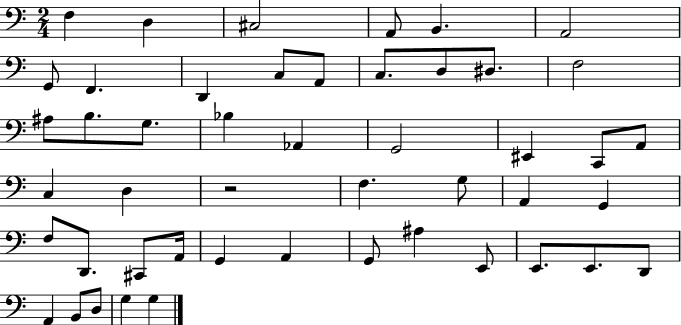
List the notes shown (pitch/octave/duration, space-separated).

F3/q D3/q C#3/h A2/e B2/q. A2/h G2/e F2/q. D2/q C3/e A2/e C3/e. D3/e D#3/e. F3/h A#3/e B3/e. G3/e. Bb3/q Ab2/q G2/h E#2/q C2/e A2/e C3/q D3/q R/h F3/q. G3/e A2/q G2/q F3/e D2/e. C#2/e A2/s G2/q A2/q G2/e A#3/q E2/e E2/e. E2/e. D2/e A2/q B2/e D3/e G3/q G3/q